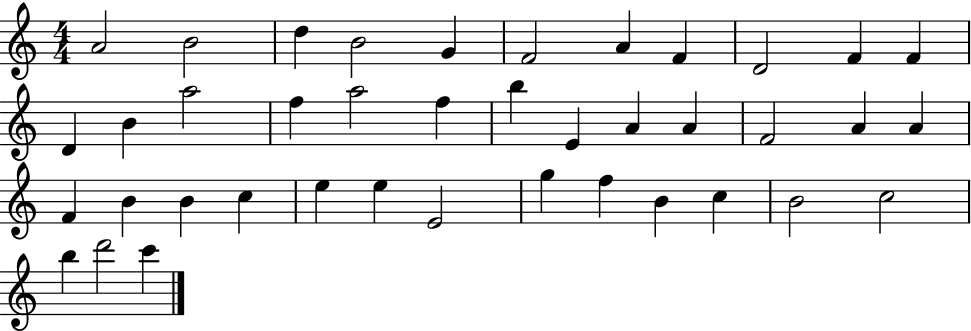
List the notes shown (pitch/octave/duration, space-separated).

A4/h B4/h D5/q B4/h G4/q F4/h A4/q F4/q D4/h F4/q F4/q D4/q B4/q A5/h F5/q A5/h F5/q B5/q E4/q A4/q A4/q F4/h A4/q A4/q F4/q B4/q B4/q C5/q E5/q E5/q E4/h G5/q F5/q B4/q C5/q B4/h C5/h B5/q D6/h C6/q